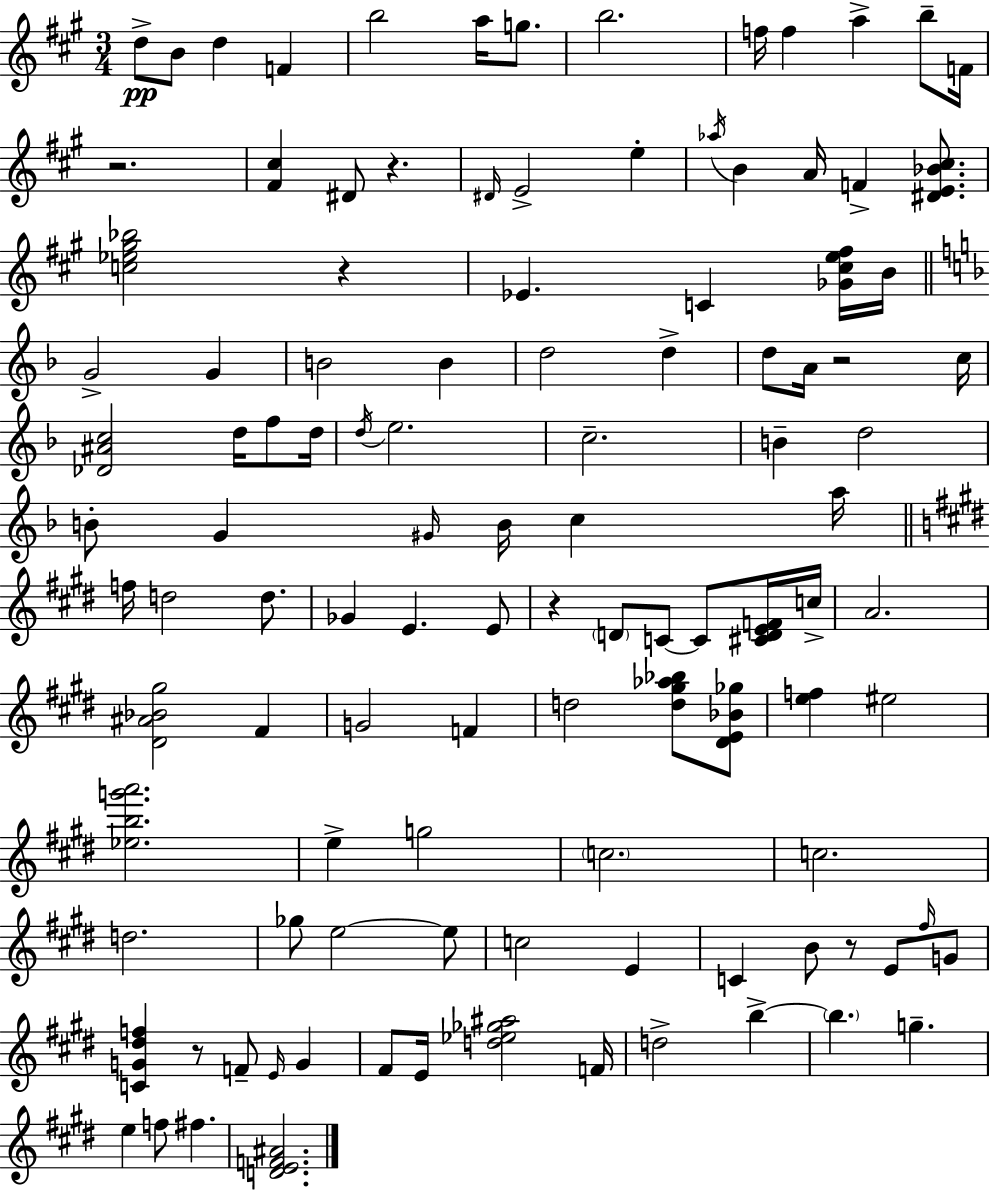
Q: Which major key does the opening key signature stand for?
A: A major